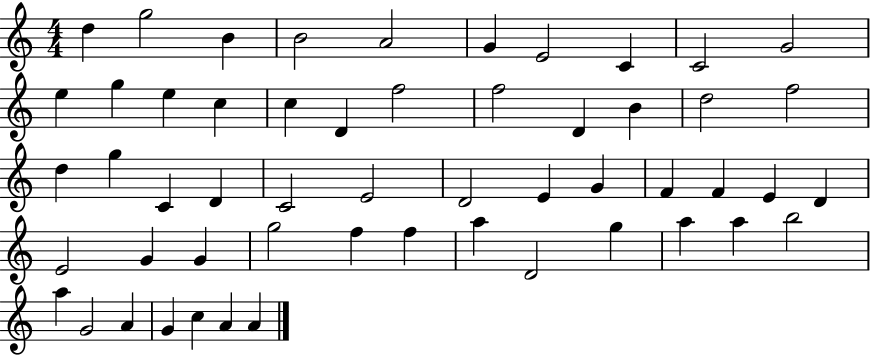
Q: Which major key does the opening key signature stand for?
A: C major